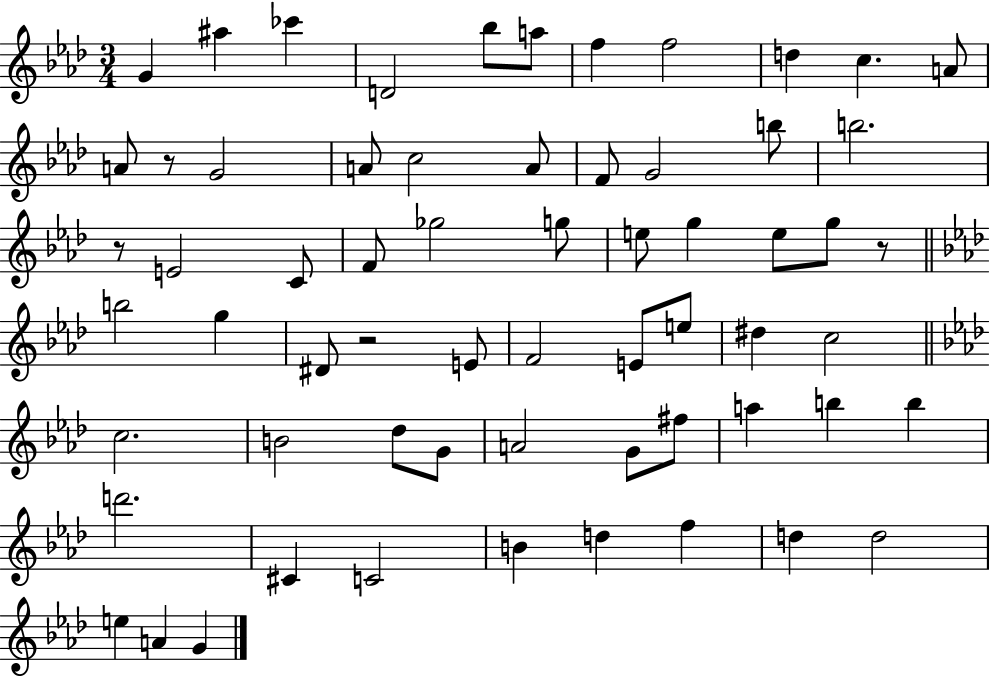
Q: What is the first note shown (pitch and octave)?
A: G4